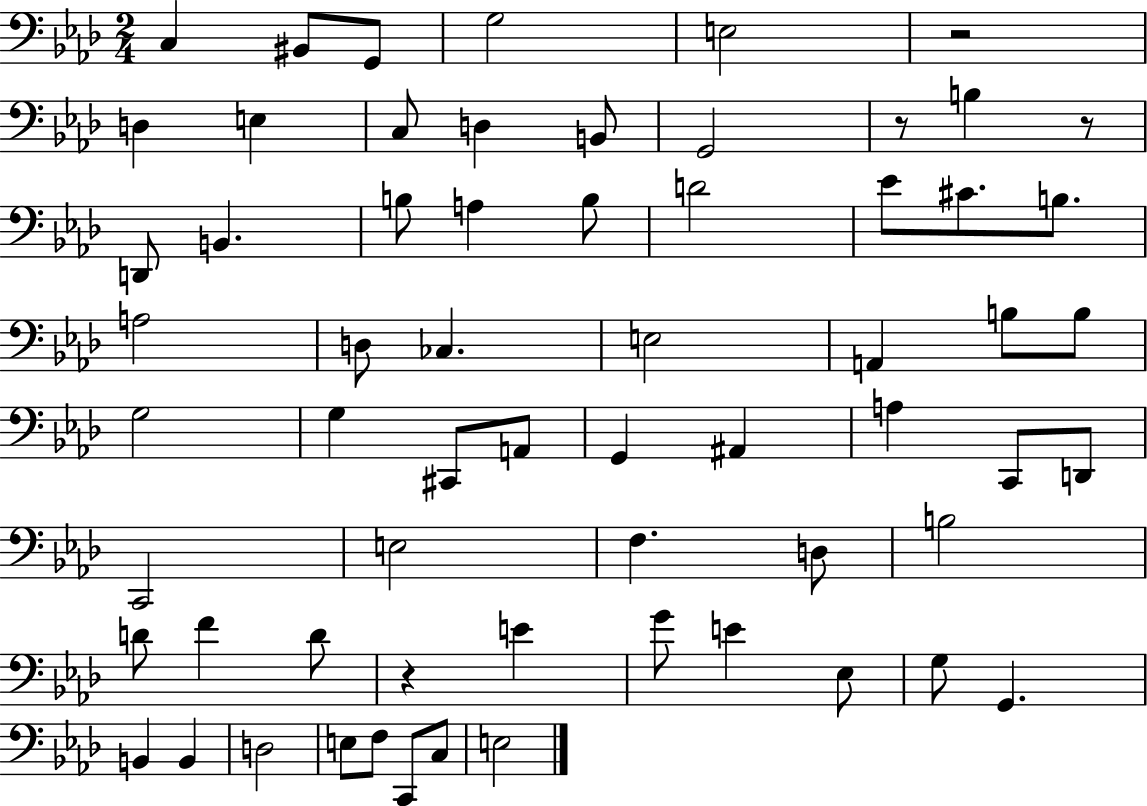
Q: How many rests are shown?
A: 4